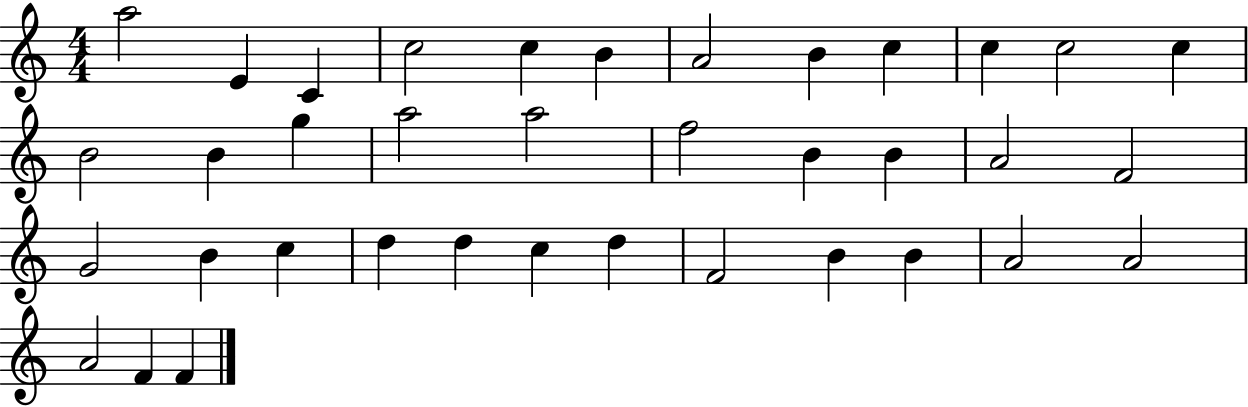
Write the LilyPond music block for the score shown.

{
  \clef treble
  \numericTimeSignature
  \time 4/4
  \key c \major
  a''2 e'4 c'4 | c''2 c''4 b'4 | a'2 b'4 c''4 | c''4 c''2 c''4 | \break b'2 b'4 g''4 | a''2 a''2 | f''2 b'4 b'4 | a'2 f'2 | \break g'2 b'4 c''4 | d''4 d''4 c''4 d''4 | f'2 b'4 b'4 | a'2 a'2 | \break a'2 f'4 f'4 | \bar "|."
}